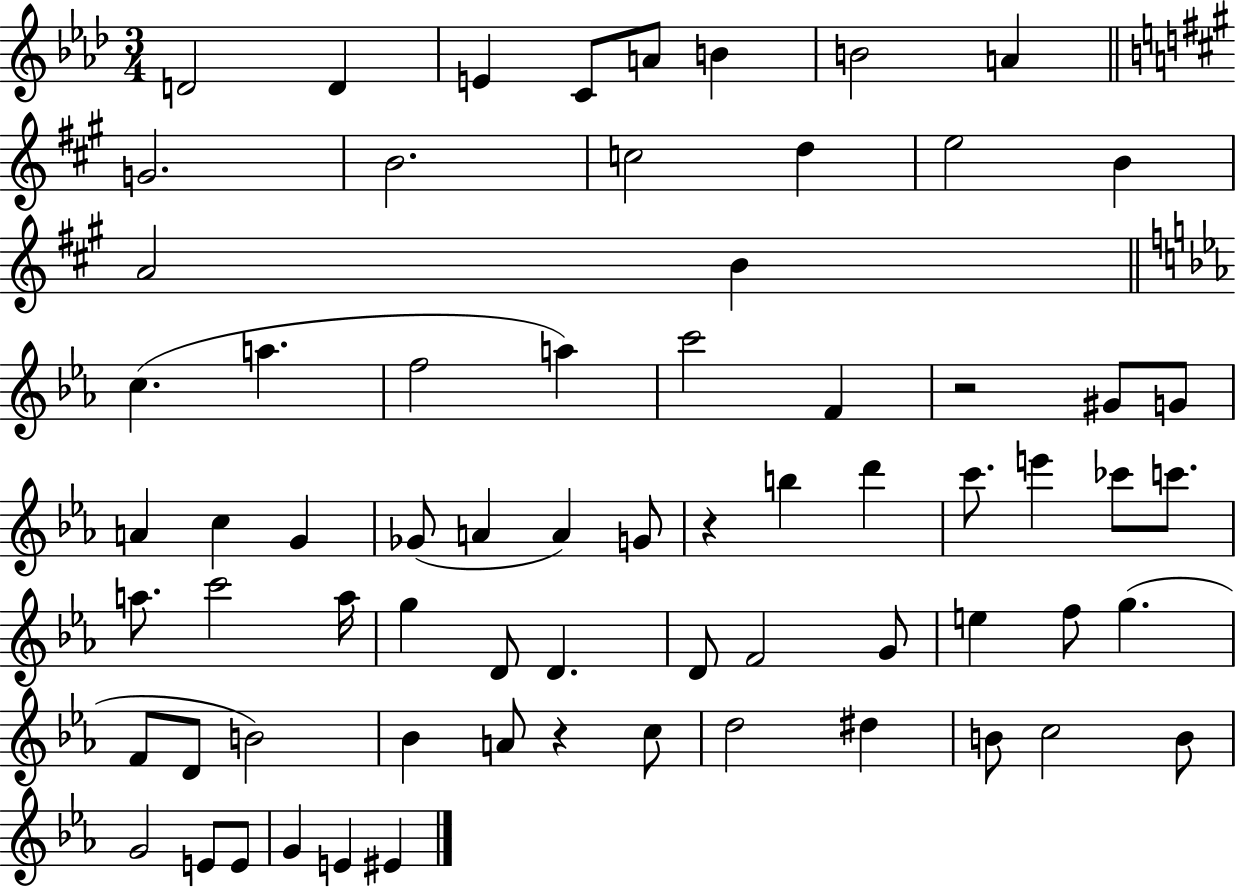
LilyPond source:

{
  \clef treble
  \numericTimeSignature
  \time 3/4
  \key aes \major
  d'2 d'4 | e'4 c'8 a'8 b'4 | b'2 a'4 | \bar "||" \break \key a \major g'2. | b'2. | c''2 d''4 | e''2 b'4 | \break a'2 b'4 | \bar "||" \break \key ees \major c''4.( a''4. | f''2 a''4) | c'''2 f'4 | r2 gis'8 g'8 | \break a'4 c''4 g'4 | ges'8( a'4 a'4) g'8 | r4 b''4 d'''4 | c'''8. e'''4 ces'''8 c'''8. | \break a''8. c'''2 a''16 | g''4 d'8 d'4. | d'8 f'2 g'8 | e''4 f''8 g''4.( | \break f'8 d'8 b'2) | bes'4 a'8 r4 c''8 | d''2 dis''4 | b'8 c''2 b'8 | \break g'2 e'8 e'8 | g'4 e'4 eis'4 | \bar "|."
}